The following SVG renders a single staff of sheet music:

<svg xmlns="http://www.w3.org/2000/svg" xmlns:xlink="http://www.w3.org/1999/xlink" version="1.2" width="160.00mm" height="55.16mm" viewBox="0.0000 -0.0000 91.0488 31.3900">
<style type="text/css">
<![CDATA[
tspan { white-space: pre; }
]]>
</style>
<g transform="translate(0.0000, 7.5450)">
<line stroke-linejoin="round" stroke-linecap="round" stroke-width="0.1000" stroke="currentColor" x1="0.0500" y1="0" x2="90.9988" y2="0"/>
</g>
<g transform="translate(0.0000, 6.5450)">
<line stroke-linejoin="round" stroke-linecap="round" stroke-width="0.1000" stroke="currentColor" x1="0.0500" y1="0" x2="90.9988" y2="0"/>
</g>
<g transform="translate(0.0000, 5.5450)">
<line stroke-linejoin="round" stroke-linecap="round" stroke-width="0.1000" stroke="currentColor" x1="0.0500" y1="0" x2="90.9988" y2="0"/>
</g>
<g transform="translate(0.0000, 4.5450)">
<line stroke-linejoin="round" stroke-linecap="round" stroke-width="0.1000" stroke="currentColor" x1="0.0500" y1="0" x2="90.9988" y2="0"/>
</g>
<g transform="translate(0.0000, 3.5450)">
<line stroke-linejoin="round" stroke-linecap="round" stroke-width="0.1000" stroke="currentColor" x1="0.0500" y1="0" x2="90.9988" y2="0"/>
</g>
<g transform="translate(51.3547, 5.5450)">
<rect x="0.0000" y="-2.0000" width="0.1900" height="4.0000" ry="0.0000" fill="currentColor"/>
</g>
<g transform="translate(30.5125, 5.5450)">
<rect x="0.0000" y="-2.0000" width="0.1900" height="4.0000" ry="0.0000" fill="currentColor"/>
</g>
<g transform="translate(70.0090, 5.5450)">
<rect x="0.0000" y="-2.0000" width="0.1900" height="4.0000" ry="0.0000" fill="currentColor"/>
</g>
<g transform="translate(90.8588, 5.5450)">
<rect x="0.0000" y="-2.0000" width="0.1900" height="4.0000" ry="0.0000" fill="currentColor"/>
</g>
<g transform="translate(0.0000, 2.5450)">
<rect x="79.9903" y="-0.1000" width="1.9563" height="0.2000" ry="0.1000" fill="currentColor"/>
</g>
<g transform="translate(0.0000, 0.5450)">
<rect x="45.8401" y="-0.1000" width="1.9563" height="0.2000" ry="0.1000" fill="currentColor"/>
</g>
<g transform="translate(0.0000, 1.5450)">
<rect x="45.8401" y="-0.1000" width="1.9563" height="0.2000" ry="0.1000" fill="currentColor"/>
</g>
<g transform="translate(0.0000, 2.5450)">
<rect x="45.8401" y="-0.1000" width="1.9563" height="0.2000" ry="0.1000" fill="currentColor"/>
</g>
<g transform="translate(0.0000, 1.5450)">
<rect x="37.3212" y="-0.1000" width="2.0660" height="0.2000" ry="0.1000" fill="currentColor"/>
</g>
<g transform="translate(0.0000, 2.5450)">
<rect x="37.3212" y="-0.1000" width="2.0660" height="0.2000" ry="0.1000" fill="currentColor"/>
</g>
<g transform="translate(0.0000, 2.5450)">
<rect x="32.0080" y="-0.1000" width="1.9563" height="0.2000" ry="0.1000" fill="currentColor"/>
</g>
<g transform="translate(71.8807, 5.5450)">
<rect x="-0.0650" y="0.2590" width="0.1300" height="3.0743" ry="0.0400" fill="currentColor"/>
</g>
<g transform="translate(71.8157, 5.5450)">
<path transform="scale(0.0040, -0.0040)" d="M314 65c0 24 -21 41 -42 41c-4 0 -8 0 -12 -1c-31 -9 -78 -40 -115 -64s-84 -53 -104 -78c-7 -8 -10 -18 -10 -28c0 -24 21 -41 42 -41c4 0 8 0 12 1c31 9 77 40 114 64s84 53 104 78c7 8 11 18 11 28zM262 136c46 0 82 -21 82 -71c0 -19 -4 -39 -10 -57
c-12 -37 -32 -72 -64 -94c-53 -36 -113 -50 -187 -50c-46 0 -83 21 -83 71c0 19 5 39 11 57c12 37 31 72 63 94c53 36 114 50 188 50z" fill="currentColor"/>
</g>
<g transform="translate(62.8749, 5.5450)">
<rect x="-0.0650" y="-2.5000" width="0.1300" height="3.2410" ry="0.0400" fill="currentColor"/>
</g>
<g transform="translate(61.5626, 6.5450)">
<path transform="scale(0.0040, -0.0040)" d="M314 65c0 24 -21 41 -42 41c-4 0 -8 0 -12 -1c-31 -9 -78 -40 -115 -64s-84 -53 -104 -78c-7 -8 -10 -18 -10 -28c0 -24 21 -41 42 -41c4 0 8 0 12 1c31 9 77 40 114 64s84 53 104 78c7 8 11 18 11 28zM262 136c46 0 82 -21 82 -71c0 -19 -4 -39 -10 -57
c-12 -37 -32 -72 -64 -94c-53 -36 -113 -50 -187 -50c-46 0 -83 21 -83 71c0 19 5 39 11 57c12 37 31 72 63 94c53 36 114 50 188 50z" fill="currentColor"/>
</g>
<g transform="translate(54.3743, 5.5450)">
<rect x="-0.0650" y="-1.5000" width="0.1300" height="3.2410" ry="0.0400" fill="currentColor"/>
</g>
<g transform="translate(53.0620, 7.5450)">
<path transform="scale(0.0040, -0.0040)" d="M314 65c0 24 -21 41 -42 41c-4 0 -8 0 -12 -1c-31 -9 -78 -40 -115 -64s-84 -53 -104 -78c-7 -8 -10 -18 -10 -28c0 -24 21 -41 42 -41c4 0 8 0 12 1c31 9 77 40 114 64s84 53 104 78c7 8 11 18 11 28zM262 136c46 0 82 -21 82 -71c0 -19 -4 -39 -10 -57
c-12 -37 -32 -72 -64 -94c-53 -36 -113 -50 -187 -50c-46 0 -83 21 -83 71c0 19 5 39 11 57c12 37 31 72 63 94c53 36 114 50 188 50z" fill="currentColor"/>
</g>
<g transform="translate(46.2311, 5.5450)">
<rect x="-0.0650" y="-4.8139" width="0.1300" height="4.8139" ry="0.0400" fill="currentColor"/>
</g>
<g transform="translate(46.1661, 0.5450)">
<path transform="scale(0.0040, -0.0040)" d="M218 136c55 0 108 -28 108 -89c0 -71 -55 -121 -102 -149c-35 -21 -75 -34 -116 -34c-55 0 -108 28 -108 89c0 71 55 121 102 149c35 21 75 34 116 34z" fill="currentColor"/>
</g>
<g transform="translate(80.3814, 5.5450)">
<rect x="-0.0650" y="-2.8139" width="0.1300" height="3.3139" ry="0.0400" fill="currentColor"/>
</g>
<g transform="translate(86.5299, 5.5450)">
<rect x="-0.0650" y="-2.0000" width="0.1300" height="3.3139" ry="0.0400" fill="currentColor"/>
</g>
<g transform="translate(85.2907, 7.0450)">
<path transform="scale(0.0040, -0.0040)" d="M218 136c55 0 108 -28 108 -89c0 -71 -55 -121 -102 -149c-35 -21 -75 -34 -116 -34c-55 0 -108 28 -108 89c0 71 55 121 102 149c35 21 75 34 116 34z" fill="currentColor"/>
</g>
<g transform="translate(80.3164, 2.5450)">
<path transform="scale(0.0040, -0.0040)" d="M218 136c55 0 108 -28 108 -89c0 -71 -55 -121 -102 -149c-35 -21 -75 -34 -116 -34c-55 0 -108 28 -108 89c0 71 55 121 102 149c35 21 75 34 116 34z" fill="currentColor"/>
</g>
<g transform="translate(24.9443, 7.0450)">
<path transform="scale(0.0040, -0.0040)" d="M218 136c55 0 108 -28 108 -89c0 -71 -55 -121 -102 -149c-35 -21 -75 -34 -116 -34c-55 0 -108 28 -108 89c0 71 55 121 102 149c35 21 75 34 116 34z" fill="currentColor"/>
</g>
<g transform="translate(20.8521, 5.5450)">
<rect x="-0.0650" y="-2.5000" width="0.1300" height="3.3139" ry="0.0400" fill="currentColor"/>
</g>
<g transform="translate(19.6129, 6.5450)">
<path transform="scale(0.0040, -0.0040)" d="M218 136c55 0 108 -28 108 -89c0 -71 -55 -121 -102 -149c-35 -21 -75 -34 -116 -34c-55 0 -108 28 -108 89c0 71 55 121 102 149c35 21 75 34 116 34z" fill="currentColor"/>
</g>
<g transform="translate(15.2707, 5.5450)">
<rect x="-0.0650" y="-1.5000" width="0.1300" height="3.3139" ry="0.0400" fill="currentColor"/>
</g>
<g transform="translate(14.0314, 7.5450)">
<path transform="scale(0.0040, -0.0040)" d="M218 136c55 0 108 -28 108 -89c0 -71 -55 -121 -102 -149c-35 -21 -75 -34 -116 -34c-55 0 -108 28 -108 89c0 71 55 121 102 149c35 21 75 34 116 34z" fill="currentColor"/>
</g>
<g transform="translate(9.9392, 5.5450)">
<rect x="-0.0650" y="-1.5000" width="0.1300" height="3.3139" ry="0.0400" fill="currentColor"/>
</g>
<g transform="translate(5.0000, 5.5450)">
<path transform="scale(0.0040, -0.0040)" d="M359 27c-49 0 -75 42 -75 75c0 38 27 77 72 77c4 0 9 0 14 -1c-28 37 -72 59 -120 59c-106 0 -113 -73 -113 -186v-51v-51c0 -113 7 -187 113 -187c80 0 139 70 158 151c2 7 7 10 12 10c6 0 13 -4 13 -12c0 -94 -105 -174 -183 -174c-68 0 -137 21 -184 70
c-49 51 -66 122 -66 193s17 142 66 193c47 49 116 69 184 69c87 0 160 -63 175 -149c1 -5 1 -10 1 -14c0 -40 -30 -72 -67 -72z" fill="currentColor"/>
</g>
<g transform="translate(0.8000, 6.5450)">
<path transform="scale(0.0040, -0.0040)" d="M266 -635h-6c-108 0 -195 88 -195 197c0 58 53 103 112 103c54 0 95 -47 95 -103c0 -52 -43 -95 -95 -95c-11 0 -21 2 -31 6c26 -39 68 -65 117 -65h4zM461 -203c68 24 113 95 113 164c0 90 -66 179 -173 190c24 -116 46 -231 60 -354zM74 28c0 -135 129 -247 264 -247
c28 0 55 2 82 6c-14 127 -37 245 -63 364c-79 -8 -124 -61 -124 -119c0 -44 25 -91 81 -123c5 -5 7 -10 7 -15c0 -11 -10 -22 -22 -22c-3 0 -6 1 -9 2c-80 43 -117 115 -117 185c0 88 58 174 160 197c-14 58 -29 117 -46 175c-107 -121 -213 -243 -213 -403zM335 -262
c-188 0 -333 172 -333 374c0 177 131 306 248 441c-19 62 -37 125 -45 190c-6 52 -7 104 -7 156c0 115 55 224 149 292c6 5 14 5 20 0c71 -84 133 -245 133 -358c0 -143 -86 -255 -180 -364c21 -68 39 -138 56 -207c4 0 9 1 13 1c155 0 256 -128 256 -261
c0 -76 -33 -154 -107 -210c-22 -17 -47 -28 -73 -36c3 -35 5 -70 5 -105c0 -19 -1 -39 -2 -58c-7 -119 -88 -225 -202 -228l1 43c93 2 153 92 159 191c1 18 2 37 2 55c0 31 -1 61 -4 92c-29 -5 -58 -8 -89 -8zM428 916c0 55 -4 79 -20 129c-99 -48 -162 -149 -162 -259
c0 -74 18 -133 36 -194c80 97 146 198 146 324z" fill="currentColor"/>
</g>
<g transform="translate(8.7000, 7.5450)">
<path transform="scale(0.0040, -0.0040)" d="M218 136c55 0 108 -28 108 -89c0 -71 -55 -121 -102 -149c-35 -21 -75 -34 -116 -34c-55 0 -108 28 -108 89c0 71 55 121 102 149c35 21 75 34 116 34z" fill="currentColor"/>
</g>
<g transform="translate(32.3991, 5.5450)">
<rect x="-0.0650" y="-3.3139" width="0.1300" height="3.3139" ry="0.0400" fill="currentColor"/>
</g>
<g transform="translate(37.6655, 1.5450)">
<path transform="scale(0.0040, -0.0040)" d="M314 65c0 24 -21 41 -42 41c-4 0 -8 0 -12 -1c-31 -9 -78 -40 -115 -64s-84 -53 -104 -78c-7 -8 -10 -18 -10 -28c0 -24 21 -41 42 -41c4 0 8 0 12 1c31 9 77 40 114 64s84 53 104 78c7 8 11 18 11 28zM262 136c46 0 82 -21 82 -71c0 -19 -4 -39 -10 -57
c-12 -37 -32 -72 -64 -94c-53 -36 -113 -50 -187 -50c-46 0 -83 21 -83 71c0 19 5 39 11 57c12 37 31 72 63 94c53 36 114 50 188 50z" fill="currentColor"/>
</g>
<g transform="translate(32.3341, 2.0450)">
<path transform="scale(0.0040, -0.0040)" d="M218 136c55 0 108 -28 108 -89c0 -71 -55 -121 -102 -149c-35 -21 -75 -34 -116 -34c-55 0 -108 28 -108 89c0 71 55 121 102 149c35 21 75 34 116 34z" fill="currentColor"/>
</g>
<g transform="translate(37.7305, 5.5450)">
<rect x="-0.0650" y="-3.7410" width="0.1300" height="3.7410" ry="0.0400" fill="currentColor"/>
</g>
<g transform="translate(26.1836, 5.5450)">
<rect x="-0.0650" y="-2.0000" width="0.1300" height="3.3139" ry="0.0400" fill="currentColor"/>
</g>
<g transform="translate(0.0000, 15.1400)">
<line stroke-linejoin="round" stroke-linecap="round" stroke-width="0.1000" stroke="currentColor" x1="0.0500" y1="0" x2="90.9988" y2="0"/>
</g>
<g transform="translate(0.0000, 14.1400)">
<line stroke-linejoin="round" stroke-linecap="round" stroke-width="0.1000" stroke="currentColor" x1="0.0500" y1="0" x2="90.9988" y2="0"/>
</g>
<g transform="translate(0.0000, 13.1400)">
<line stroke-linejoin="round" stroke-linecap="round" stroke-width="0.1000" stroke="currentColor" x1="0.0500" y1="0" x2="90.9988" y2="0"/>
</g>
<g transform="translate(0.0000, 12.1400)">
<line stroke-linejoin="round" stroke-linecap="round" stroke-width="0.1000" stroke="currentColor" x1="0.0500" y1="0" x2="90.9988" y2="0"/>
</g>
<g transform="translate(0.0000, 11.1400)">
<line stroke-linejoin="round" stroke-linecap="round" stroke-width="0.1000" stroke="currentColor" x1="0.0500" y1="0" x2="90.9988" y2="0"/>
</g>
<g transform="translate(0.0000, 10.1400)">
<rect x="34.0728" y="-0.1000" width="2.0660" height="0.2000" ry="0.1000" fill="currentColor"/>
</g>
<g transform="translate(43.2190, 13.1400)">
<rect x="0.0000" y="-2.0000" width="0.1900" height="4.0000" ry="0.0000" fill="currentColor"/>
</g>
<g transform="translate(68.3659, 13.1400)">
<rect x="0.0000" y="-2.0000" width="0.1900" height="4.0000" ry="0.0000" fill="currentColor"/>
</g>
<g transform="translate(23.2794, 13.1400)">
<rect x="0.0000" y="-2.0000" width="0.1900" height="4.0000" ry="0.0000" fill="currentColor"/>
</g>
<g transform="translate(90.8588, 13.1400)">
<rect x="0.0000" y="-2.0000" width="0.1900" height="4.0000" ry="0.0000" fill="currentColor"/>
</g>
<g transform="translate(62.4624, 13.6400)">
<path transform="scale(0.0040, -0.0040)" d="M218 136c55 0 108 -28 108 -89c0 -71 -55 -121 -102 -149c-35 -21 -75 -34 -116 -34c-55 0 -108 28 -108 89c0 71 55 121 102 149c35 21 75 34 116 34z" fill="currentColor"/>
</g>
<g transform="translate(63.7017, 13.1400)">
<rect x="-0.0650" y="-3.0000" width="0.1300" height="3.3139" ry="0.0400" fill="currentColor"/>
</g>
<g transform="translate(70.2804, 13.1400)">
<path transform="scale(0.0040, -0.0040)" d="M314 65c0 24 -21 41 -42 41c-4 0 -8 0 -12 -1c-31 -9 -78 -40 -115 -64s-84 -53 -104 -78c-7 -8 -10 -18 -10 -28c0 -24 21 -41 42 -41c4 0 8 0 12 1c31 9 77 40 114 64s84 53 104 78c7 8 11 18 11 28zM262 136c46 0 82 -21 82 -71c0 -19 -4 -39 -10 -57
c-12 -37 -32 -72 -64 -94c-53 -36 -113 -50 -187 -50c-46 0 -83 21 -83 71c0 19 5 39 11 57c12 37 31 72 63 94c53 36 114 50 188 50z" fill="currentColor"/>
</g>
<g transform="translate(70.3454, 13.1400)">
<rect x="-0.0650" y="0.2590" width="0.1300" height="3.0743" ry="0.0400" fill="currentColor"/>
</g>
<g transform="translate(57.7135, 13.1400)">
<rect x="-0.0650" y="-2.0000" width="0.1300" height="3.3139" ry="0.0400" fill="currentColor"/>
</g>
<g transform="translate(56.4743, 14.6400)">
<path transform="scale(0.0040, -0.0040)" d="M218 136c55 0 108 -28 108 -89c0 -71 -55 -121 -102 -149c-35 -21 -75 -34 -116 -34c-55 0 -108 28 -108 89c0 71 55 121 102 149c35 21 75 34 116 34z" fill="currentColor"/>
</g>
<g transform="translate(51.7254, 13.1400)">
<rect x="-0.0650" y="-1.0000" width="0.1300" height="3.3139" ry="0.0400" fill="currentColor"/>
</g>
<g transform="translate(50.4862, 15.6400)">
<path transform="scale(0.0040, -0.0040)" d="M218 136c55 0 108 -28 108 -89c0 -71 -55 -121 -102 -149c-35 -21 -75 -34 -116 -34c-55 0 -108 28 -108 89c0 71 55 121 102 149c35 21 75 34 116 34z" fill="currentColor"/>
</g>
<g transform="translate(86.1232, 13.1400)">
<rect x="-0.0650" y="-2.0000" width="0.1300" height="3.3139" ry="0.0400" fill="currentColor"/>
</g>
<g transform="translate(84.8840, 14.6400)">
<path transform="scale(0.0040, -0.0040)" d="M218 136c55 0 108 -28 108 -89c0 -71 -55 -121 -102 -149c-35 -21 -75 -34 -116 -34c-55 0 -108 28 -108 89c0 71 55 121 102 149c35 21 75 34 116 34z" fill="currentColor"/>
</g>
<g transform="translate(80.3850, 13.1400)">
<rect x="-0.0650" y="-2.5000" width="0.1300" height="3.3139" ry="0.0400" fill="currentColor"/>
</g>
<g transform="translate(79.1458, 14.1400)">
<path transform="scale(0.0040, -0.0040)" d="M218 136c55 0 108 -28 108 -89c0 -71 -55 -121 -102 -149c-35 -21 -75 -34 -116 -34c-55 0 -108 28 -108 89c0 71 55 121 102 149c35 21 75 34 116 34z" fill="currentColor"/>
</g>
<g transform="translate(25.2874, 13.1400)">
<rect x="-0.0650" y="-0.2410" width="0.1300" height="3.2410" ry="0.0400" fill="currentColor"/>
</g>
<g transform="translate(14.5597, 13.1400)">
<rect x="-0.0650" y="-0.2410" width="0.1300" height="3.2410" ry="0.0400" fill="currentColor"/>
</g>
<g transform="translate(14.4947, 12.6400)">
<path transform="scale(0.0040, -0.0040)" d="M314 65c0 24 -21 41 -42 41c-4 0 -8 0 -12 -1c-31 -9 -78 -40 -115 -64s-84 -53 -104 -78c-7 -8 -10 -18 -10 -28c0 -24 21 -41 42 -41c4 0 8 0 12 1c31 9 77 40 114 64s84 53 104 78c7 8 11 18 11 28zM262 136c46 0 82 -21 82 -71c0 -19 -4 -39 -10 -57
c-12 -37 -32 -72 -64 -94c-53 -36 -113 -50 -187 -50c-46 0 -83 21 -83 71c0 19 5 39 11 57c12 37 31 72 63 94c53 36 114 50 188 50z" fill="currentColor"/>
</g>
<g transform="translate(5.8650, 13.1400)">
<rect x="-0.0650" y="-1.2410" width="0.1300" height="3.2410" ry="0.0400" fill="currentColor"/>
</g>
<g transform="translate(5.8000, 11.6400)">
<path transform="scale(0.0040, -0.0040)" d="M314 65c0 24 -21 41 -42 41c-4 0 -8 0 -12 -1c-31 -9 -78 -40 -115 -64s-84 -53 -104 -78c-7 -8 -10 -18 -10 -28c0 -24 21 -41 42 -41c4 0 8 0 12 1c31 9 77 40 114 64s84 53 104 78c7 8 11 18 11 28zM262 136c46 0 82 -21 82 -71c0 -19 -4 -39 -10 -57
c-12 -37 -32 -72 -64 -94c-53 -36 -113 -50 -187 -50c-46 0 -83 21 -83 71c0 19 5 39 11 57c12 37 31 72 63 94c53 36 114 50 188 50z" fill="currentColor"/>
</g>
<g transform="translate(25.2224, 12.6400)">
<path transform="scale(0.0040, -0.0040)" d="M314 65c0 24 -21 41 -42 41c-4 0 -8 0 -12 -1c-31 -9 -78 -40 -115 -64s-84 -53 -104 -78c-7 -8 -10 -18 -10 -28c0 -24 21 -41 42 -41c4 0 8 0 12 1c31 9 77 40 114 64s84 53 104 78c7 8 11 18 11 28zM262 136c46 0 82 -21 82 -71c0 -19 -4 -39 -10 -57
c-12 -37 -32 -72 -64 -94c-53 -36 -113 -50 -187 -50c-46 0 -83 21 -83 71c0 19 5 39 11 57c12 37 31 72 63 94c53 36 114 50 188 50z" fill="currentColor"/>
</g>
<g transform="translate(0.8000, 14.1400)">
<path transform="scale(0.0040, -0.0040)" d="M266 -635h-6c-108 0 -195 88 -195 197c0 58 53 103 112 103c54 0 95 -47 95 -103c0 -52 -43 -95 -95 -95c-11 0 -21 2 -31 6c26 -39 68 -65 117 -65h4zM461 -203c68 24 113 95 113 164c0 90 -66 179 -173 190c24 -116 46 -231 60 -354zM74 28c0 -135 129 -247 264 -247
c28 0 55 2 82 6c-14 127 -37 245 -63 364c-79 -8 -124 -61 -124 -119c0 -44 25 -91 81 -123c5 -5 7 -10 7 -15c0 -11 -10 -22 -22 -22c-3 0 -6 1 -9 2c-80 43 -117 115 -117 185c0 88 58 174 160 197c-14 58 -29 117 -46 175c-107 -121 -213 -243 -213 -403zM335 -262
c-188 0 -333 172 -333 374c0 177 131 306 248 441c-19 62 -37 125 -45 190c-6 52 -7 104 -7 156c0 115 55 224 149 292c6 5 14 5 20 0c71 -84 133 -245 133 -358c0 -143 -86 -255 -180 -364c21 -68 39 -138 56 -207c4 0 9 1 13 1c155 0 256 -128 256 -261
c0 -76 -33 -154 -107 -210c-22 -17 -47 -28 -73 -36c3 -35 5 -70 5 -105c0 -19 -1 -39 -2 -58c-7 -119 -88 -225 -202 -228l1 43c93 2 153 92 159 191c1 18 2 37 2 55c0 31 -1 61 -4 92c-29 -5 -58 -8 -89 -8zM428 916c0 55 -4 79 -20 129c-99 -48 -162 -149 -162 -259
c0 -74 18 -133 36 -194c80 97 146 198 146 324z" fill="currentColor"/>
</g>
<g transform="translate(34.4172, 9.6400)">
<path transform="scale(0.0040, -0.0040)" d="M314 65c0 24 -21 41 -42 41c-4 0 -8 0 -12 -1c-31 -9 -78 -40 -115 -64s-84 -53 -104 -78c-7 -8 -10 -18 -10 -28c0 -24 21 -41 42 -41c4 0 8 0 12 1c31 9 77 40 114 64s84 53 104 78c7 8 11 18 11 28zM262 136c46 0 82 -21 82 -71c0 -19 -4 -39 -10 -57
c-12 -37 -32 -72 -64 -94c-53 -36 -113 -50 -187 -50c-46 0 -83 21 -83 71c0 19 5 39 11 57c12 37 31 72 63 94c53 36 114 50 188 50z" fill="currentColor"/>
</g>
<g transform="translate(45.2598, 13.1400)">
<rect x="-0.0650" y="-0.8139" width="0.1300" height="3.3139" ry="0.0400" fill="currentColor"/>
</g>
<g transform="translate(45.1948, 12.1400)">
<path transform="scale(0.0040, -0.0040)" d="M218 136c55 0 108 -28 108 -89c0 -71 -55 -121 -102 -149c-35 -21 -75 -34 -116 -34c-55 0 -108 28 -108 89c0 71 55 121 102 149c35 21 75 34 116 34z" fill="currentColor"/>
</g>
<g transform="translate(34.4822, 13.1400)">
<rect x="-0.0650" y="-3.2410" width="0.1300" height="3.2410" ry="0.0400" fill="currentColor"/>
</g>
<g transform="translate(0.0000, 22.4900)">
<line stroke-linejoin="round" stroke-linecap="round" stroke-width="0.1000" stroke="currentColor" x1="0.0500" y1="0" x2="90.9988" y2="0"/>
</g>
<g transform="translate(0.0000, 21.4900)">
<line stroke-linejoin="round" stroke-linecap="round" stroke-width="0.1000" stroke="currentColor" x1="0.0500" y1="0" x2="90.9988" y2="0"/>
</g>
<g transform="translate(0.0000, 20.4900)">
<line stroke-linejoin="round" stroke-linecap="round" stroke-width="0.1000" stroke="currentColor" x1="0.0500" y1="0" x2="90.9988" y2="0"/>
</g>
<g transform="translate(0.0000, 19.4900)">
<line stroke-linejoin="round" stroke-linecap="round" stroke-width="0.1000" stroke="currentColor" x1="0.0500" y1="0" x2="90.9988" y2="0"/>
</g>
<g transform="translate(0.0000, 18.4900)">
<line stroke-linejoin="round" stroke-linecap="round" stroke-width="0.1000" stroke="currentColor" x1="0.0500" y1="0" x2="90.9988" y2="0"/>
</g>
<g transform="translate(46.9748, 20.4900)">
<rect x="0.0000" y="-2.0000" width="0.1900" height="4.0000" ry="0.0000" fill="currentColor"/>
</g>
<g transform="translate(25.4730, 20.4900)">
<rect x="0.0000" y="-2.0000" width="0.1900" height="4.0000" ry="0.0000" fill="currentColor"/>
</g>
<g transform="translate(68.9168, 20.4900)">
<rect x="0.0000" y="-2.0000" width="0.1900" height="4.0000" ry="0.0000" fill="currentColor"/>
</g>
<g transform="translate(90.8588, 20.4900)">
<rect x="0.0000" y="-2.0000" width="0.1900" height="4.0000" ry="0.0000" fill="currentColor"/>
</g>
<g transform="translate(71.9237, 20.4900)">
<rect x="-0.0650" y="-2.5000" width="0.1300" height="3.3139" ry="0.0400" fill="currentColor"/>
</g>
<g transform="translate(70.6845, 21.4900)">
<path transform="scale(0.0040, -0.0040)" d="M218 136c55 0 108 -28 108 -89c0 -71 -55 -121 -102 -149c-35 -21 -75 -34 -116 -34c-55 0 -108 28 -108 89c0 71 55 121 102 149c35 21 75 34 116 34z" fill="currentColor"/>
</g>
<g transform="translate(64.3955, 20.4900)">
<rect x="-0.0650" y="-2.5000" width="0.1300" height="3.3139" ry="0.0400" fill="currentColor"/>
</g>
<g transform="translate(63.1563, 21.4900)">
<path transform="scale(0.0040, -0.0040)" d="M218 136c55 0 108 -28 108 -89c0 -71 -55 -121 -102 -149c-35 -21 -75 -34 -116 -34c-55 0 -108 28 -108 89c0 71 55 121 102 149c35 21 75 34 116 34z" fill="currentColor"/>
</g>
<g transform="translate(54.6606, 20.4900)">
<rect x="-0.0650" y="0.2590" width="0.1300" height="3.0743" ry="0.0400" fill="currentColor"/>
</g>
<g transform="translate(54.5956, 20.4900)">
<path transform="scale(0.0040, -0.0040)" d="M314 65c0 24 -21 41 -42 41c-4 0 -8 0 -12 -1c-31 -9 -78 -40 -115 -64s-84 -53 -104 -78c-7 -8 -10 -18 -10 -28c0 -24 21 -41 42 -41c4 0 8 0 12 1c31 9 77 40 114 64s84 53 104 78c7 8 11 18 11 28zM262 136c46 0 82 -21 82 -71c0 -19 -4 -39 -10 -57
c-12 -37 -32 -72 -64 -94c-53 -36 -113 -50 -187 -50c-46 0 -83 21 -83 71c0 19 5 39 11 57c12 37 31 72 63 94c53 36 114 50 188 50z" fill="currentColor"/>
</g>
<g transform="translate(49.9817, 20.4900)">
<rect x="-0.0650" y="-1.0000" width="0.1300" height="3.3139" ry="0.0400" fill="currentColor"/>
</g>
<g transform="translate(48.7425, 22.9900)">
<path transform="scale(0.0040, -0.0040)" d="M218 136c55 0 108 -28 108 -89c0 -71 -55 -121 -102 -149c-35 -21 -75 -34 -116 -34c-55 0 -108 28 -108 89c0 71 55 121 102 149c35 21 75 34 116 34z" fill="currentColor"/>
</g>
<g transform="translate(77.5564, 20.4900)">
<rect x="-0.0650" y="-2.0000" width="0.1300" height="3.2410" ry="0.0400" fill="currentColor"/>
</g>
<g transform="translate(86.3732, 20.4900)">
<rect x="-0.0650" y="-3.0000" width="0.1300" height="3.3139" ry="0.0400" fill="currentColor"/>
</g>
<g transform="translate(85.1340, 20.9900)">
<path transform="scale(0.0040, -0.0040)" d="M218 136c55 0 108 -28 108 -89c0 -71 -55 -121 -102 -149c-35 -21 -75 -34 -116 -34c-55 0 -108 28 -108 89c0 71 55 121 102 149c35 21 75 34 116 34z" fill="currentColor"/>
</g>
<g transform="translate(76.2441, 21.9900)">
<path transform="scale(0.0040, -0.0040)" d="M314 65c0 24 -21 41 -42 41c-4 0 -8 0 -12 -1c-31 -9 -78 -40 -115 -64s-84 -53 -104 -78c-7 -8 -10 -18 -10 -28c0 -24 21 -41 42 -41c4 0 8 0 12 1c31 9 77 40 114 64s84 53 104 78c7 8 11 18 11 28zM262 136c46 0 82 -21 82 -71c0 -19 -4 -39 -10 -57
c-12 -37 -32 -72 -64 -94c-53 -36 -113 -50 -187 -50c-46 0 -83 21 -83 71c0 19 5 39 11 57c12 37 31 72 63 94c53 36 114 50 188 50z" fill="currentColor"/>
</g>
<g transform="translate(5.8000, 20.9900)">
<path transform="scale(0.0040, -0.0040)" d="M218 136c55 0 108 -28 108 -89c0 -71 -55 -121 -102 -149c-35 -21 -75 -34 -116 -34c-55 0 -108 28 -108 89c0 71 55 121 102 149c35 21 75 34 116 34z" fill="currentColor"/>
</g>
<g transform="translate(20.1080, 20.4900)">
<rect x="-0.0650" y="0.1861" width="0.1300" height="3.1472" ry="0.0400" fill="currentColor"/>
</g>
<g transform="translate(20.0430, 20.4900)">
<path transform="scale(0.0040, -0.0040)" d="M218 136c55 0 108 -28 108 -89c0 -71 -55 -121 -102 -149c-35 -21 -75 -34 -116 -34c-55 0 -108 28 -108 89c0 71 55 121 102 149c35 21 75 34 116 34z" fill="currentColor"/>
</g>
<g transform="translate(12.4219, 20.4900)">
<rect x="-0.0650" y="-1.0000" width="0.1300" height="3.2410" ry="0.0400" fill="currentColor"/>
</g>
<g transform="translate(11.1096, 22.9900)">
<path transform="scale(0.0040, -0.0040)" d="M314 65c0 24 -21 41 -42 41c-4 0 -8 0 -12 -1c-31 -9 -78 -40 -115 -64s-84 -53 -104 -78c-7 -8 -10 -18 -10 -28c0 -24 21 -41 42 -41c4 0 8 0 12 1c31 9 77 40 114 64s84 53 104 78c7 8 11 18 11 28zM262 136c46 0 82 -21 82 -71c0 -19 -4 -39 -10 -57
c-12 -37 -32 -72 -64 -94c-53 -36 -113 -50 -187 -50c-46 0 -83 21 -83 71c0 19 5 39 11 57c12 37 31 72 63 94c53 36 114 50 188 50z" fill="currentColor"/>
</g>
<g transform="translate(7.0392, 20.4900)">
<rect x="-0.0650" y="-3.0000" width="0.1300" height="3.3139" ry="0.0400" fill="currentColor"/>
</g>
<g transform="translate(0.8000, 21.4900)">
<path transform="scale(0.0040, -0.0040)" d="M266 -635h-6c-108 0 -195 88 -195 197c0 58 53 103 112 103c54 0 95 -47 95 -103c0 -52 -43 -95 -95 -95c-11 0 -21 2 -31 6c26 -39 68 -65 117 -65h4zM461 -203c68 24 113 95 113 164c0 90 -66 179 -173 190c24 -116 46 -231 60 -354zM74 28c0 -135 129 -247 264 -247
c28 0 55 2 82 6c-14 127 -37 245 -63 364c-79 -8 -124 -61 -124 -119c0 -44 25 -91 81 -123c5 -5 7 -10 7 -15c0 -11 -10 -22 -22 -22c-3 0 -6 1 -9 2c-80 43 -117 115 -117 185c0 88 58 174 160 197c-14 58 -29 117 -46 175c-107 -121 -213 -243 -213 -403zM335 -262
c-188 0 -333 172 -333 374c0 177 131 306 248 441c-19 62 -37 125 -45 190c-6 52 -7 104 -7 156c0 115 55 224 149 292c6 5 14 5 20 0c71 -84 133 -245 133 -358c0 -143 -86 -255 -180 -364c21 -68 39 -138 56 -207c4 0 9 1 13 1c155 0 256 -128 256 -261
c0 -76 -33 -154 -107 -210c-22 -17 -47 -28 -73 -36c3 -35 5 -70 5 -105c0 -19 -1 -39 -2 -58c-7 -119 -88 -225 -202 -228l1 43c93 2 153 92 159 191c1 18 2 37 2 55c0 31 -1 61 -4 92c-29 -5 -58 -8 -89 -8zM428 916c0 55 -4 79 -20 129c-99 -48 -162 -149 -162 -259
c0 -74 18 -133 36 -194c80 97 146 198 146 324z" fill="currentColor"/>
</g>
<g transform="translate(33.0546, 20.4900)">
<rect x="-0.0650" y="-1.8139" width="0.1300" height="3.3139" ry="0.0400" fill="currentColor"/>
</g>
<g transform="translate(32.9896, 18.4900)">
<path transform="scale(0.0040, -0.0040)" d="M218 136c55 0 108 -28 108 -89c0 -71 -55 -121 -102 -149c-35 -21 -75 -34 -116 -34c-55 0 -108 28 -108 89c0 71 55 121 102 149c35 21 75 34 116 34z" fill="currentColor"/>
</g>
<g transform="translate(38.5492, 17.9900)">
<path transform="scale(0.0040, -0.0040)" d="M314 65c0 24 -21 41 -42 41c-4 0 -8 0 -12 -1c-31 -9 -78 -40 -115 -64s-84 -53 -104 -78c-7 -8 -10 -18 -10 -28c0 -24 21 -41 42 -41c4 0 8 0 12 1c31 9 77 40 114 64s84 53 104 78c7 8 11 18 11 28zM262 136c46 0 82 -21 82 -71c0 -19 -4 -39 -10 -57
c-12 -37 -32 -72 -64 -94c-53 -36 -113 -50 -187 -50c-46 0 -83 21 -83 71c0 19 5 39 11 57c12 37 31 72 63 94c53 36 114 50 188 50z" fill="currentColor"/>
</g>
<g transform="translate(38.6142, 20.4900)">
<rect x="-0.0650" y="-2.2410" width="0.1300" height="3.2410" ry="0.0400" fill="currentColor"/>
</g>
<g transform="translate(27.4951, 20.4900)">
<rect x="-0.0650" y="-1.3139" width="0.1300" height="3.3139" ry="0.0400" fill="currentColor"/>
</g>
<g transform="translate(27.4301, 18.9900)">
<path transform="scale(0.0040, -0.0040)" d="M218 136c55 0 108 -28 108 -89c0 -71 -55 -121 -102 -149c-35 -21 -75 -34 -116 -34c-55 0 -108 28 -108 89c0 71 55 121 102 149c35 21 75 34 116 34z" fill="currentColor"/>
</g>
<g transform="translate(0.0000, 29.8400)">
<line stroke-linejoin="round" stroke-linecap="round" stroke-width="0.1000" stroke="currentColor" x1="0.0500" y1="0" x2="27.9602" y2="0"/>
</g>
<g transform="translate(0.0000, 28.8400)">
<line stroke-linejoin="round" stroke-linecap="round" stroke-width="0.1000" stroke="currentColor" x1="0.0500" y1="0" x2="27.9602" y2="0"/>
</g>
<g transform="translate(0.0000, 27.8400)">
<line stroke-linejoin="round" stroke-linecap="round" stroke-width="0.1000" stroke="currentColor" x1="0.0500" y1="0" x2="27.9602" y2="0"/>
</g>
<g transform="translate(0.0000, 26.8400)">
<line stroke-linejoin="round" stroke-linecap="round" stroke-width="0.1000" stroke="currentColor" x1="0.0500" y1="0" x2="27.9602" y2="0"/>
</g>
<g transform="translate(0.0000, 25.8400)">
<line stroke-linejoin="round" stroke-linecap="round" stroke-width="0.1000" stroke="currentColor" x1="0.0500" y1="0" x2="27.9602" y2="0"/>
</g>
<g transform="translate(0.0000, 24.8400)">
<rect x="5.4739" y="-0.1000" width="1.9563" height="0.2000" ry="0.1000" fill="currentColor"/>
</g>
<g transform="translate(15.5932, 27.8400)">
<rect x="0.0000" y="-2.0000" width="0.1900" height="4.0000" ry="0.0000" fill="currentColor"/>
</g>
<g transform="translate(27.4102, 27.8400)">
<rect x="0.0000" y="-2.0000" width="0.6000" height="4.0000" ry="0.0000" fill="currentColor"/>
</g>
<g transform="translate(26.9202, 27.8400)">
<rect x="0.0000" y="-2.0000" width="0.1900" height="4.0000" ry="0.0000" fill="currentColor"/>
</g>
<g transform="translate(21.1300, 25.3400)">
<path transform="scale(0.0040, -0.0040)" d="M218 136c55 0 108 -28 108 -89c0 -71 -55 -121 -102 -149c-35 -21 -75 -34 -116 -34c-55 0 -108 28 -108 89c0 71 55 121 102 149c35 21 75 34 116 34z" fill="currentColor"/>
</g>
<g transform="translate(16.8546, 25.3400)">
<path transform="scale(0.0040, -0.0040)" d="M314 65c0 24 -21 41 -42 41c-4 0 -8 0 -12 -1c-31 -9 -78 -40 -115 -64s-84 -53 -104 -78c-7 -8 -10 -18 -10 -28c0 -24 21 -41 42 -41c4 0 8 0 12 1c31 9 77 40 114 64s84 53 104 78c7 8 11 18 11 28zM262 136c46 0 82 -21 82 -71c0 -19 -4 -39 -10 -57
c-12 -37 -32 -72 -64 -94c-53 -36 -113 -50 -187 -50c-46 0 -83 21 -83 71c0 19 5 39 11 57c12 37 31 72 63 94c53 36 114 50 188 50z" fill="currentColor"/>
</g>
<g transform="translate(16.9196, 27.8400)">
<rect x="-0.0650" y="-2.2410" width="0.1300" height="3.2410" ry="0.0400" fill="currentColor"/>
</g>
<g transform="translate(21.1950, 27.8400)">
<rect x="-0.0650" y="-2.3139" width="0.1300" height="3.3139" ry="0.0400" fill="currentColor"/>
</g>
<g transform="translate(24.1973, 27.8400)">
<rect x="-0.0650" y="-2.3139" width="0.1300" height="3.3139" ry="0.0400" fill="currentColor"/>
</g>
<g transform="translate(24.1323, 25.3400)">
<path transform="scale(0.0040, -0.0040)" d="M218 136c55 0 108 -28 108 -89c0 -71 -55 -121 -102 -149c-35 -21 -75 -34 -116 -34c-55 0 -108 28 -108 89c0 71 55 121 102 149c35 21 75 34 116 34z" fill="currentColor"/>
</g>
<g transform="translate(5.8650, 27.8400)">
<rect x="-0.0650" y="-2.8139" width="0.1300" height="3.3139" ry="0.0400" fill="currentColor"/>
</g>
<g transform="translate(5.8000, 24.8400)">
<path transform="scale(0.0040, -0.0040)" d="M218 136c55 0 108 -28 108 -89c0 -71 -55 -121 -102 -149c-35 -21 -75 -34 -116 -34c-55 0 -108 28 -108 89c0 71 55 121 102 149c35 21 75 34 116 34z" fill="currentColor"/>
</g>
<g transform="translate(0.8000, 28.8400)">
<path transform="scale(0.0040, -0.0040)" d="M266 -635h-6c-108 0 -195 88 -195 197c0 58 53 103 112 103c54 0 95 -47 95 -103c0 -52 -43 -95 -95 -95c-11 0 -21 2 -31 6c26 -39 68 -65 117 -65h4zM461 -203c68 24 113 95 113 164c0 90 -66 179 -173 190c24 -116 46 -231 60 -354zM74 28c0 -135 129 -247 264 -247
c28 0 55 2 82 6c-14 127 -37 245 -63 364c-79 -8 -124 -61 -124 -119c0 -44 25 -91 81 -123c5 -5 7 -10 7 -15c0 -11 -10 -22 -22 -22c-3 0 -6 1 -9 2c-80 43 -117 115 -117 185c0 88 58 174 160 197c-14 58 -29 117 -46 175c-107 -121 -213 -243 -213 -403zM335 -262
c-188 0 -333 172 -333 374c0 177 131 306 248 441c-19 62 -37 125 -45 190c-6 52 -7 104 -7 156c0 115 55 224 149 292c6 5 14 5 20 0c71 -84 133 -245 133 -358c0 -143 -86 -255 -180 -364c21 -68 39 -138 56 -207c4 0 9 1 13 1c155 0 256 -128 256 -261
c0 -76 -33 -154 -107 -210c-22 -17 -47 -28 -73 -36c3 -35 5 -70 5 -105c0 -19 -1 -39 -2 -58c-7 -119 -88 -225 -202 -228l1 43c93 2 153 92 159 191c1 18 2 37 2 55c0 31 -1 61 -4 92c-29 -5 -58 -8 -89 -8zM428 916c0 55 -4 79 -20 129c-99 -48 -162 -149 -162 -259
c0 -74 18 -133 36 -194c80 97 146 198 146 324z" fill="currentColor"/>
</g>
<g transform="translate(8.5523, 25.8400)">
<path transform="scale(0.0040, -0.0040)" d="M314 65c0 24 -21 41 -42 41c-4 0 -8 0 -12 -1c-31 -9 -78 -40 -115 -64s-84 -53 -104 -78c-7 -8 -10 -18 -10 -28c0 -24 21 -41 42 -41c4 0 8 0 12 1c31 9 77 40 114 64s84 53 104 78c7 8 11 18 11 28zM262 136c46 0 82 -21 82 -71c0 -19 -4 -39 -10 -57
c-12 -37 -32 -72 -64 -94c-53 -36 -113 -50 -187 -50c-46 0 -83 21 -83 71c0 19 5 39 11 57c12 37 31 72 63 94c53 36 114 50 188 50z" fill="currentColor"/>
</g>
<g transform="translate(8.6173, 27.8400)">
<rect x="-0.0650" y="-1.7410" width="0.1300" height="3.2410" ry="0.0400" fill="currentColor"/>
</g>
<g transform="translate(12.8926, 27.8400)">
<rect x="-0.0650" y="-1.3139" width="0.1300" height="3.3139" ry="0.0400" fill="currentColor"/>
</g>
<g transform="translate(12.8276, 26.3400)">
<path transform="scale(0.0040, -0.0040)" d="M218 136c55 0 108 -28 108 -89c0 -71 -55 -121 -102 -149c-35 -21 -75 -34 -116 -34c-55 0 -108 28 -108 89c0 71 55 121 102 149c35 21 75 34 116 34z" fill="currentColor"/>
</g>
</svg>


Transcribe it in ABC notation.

X:1
T:
M:C
L:1/8
K:C
E2 E2 G2 F2 | b2 c'4 e'2 | E4 G4 | B4 a2 F2 |
e4 c4 | c4 b4 | d2 D2 F2 A2 | B4 G2 F2 |
A2 D4 B2 | e2 f2 g4 | D2 B4 G2 | G2 F4 A2 |
a2 f4 e2 | g4 g2 g2 |]